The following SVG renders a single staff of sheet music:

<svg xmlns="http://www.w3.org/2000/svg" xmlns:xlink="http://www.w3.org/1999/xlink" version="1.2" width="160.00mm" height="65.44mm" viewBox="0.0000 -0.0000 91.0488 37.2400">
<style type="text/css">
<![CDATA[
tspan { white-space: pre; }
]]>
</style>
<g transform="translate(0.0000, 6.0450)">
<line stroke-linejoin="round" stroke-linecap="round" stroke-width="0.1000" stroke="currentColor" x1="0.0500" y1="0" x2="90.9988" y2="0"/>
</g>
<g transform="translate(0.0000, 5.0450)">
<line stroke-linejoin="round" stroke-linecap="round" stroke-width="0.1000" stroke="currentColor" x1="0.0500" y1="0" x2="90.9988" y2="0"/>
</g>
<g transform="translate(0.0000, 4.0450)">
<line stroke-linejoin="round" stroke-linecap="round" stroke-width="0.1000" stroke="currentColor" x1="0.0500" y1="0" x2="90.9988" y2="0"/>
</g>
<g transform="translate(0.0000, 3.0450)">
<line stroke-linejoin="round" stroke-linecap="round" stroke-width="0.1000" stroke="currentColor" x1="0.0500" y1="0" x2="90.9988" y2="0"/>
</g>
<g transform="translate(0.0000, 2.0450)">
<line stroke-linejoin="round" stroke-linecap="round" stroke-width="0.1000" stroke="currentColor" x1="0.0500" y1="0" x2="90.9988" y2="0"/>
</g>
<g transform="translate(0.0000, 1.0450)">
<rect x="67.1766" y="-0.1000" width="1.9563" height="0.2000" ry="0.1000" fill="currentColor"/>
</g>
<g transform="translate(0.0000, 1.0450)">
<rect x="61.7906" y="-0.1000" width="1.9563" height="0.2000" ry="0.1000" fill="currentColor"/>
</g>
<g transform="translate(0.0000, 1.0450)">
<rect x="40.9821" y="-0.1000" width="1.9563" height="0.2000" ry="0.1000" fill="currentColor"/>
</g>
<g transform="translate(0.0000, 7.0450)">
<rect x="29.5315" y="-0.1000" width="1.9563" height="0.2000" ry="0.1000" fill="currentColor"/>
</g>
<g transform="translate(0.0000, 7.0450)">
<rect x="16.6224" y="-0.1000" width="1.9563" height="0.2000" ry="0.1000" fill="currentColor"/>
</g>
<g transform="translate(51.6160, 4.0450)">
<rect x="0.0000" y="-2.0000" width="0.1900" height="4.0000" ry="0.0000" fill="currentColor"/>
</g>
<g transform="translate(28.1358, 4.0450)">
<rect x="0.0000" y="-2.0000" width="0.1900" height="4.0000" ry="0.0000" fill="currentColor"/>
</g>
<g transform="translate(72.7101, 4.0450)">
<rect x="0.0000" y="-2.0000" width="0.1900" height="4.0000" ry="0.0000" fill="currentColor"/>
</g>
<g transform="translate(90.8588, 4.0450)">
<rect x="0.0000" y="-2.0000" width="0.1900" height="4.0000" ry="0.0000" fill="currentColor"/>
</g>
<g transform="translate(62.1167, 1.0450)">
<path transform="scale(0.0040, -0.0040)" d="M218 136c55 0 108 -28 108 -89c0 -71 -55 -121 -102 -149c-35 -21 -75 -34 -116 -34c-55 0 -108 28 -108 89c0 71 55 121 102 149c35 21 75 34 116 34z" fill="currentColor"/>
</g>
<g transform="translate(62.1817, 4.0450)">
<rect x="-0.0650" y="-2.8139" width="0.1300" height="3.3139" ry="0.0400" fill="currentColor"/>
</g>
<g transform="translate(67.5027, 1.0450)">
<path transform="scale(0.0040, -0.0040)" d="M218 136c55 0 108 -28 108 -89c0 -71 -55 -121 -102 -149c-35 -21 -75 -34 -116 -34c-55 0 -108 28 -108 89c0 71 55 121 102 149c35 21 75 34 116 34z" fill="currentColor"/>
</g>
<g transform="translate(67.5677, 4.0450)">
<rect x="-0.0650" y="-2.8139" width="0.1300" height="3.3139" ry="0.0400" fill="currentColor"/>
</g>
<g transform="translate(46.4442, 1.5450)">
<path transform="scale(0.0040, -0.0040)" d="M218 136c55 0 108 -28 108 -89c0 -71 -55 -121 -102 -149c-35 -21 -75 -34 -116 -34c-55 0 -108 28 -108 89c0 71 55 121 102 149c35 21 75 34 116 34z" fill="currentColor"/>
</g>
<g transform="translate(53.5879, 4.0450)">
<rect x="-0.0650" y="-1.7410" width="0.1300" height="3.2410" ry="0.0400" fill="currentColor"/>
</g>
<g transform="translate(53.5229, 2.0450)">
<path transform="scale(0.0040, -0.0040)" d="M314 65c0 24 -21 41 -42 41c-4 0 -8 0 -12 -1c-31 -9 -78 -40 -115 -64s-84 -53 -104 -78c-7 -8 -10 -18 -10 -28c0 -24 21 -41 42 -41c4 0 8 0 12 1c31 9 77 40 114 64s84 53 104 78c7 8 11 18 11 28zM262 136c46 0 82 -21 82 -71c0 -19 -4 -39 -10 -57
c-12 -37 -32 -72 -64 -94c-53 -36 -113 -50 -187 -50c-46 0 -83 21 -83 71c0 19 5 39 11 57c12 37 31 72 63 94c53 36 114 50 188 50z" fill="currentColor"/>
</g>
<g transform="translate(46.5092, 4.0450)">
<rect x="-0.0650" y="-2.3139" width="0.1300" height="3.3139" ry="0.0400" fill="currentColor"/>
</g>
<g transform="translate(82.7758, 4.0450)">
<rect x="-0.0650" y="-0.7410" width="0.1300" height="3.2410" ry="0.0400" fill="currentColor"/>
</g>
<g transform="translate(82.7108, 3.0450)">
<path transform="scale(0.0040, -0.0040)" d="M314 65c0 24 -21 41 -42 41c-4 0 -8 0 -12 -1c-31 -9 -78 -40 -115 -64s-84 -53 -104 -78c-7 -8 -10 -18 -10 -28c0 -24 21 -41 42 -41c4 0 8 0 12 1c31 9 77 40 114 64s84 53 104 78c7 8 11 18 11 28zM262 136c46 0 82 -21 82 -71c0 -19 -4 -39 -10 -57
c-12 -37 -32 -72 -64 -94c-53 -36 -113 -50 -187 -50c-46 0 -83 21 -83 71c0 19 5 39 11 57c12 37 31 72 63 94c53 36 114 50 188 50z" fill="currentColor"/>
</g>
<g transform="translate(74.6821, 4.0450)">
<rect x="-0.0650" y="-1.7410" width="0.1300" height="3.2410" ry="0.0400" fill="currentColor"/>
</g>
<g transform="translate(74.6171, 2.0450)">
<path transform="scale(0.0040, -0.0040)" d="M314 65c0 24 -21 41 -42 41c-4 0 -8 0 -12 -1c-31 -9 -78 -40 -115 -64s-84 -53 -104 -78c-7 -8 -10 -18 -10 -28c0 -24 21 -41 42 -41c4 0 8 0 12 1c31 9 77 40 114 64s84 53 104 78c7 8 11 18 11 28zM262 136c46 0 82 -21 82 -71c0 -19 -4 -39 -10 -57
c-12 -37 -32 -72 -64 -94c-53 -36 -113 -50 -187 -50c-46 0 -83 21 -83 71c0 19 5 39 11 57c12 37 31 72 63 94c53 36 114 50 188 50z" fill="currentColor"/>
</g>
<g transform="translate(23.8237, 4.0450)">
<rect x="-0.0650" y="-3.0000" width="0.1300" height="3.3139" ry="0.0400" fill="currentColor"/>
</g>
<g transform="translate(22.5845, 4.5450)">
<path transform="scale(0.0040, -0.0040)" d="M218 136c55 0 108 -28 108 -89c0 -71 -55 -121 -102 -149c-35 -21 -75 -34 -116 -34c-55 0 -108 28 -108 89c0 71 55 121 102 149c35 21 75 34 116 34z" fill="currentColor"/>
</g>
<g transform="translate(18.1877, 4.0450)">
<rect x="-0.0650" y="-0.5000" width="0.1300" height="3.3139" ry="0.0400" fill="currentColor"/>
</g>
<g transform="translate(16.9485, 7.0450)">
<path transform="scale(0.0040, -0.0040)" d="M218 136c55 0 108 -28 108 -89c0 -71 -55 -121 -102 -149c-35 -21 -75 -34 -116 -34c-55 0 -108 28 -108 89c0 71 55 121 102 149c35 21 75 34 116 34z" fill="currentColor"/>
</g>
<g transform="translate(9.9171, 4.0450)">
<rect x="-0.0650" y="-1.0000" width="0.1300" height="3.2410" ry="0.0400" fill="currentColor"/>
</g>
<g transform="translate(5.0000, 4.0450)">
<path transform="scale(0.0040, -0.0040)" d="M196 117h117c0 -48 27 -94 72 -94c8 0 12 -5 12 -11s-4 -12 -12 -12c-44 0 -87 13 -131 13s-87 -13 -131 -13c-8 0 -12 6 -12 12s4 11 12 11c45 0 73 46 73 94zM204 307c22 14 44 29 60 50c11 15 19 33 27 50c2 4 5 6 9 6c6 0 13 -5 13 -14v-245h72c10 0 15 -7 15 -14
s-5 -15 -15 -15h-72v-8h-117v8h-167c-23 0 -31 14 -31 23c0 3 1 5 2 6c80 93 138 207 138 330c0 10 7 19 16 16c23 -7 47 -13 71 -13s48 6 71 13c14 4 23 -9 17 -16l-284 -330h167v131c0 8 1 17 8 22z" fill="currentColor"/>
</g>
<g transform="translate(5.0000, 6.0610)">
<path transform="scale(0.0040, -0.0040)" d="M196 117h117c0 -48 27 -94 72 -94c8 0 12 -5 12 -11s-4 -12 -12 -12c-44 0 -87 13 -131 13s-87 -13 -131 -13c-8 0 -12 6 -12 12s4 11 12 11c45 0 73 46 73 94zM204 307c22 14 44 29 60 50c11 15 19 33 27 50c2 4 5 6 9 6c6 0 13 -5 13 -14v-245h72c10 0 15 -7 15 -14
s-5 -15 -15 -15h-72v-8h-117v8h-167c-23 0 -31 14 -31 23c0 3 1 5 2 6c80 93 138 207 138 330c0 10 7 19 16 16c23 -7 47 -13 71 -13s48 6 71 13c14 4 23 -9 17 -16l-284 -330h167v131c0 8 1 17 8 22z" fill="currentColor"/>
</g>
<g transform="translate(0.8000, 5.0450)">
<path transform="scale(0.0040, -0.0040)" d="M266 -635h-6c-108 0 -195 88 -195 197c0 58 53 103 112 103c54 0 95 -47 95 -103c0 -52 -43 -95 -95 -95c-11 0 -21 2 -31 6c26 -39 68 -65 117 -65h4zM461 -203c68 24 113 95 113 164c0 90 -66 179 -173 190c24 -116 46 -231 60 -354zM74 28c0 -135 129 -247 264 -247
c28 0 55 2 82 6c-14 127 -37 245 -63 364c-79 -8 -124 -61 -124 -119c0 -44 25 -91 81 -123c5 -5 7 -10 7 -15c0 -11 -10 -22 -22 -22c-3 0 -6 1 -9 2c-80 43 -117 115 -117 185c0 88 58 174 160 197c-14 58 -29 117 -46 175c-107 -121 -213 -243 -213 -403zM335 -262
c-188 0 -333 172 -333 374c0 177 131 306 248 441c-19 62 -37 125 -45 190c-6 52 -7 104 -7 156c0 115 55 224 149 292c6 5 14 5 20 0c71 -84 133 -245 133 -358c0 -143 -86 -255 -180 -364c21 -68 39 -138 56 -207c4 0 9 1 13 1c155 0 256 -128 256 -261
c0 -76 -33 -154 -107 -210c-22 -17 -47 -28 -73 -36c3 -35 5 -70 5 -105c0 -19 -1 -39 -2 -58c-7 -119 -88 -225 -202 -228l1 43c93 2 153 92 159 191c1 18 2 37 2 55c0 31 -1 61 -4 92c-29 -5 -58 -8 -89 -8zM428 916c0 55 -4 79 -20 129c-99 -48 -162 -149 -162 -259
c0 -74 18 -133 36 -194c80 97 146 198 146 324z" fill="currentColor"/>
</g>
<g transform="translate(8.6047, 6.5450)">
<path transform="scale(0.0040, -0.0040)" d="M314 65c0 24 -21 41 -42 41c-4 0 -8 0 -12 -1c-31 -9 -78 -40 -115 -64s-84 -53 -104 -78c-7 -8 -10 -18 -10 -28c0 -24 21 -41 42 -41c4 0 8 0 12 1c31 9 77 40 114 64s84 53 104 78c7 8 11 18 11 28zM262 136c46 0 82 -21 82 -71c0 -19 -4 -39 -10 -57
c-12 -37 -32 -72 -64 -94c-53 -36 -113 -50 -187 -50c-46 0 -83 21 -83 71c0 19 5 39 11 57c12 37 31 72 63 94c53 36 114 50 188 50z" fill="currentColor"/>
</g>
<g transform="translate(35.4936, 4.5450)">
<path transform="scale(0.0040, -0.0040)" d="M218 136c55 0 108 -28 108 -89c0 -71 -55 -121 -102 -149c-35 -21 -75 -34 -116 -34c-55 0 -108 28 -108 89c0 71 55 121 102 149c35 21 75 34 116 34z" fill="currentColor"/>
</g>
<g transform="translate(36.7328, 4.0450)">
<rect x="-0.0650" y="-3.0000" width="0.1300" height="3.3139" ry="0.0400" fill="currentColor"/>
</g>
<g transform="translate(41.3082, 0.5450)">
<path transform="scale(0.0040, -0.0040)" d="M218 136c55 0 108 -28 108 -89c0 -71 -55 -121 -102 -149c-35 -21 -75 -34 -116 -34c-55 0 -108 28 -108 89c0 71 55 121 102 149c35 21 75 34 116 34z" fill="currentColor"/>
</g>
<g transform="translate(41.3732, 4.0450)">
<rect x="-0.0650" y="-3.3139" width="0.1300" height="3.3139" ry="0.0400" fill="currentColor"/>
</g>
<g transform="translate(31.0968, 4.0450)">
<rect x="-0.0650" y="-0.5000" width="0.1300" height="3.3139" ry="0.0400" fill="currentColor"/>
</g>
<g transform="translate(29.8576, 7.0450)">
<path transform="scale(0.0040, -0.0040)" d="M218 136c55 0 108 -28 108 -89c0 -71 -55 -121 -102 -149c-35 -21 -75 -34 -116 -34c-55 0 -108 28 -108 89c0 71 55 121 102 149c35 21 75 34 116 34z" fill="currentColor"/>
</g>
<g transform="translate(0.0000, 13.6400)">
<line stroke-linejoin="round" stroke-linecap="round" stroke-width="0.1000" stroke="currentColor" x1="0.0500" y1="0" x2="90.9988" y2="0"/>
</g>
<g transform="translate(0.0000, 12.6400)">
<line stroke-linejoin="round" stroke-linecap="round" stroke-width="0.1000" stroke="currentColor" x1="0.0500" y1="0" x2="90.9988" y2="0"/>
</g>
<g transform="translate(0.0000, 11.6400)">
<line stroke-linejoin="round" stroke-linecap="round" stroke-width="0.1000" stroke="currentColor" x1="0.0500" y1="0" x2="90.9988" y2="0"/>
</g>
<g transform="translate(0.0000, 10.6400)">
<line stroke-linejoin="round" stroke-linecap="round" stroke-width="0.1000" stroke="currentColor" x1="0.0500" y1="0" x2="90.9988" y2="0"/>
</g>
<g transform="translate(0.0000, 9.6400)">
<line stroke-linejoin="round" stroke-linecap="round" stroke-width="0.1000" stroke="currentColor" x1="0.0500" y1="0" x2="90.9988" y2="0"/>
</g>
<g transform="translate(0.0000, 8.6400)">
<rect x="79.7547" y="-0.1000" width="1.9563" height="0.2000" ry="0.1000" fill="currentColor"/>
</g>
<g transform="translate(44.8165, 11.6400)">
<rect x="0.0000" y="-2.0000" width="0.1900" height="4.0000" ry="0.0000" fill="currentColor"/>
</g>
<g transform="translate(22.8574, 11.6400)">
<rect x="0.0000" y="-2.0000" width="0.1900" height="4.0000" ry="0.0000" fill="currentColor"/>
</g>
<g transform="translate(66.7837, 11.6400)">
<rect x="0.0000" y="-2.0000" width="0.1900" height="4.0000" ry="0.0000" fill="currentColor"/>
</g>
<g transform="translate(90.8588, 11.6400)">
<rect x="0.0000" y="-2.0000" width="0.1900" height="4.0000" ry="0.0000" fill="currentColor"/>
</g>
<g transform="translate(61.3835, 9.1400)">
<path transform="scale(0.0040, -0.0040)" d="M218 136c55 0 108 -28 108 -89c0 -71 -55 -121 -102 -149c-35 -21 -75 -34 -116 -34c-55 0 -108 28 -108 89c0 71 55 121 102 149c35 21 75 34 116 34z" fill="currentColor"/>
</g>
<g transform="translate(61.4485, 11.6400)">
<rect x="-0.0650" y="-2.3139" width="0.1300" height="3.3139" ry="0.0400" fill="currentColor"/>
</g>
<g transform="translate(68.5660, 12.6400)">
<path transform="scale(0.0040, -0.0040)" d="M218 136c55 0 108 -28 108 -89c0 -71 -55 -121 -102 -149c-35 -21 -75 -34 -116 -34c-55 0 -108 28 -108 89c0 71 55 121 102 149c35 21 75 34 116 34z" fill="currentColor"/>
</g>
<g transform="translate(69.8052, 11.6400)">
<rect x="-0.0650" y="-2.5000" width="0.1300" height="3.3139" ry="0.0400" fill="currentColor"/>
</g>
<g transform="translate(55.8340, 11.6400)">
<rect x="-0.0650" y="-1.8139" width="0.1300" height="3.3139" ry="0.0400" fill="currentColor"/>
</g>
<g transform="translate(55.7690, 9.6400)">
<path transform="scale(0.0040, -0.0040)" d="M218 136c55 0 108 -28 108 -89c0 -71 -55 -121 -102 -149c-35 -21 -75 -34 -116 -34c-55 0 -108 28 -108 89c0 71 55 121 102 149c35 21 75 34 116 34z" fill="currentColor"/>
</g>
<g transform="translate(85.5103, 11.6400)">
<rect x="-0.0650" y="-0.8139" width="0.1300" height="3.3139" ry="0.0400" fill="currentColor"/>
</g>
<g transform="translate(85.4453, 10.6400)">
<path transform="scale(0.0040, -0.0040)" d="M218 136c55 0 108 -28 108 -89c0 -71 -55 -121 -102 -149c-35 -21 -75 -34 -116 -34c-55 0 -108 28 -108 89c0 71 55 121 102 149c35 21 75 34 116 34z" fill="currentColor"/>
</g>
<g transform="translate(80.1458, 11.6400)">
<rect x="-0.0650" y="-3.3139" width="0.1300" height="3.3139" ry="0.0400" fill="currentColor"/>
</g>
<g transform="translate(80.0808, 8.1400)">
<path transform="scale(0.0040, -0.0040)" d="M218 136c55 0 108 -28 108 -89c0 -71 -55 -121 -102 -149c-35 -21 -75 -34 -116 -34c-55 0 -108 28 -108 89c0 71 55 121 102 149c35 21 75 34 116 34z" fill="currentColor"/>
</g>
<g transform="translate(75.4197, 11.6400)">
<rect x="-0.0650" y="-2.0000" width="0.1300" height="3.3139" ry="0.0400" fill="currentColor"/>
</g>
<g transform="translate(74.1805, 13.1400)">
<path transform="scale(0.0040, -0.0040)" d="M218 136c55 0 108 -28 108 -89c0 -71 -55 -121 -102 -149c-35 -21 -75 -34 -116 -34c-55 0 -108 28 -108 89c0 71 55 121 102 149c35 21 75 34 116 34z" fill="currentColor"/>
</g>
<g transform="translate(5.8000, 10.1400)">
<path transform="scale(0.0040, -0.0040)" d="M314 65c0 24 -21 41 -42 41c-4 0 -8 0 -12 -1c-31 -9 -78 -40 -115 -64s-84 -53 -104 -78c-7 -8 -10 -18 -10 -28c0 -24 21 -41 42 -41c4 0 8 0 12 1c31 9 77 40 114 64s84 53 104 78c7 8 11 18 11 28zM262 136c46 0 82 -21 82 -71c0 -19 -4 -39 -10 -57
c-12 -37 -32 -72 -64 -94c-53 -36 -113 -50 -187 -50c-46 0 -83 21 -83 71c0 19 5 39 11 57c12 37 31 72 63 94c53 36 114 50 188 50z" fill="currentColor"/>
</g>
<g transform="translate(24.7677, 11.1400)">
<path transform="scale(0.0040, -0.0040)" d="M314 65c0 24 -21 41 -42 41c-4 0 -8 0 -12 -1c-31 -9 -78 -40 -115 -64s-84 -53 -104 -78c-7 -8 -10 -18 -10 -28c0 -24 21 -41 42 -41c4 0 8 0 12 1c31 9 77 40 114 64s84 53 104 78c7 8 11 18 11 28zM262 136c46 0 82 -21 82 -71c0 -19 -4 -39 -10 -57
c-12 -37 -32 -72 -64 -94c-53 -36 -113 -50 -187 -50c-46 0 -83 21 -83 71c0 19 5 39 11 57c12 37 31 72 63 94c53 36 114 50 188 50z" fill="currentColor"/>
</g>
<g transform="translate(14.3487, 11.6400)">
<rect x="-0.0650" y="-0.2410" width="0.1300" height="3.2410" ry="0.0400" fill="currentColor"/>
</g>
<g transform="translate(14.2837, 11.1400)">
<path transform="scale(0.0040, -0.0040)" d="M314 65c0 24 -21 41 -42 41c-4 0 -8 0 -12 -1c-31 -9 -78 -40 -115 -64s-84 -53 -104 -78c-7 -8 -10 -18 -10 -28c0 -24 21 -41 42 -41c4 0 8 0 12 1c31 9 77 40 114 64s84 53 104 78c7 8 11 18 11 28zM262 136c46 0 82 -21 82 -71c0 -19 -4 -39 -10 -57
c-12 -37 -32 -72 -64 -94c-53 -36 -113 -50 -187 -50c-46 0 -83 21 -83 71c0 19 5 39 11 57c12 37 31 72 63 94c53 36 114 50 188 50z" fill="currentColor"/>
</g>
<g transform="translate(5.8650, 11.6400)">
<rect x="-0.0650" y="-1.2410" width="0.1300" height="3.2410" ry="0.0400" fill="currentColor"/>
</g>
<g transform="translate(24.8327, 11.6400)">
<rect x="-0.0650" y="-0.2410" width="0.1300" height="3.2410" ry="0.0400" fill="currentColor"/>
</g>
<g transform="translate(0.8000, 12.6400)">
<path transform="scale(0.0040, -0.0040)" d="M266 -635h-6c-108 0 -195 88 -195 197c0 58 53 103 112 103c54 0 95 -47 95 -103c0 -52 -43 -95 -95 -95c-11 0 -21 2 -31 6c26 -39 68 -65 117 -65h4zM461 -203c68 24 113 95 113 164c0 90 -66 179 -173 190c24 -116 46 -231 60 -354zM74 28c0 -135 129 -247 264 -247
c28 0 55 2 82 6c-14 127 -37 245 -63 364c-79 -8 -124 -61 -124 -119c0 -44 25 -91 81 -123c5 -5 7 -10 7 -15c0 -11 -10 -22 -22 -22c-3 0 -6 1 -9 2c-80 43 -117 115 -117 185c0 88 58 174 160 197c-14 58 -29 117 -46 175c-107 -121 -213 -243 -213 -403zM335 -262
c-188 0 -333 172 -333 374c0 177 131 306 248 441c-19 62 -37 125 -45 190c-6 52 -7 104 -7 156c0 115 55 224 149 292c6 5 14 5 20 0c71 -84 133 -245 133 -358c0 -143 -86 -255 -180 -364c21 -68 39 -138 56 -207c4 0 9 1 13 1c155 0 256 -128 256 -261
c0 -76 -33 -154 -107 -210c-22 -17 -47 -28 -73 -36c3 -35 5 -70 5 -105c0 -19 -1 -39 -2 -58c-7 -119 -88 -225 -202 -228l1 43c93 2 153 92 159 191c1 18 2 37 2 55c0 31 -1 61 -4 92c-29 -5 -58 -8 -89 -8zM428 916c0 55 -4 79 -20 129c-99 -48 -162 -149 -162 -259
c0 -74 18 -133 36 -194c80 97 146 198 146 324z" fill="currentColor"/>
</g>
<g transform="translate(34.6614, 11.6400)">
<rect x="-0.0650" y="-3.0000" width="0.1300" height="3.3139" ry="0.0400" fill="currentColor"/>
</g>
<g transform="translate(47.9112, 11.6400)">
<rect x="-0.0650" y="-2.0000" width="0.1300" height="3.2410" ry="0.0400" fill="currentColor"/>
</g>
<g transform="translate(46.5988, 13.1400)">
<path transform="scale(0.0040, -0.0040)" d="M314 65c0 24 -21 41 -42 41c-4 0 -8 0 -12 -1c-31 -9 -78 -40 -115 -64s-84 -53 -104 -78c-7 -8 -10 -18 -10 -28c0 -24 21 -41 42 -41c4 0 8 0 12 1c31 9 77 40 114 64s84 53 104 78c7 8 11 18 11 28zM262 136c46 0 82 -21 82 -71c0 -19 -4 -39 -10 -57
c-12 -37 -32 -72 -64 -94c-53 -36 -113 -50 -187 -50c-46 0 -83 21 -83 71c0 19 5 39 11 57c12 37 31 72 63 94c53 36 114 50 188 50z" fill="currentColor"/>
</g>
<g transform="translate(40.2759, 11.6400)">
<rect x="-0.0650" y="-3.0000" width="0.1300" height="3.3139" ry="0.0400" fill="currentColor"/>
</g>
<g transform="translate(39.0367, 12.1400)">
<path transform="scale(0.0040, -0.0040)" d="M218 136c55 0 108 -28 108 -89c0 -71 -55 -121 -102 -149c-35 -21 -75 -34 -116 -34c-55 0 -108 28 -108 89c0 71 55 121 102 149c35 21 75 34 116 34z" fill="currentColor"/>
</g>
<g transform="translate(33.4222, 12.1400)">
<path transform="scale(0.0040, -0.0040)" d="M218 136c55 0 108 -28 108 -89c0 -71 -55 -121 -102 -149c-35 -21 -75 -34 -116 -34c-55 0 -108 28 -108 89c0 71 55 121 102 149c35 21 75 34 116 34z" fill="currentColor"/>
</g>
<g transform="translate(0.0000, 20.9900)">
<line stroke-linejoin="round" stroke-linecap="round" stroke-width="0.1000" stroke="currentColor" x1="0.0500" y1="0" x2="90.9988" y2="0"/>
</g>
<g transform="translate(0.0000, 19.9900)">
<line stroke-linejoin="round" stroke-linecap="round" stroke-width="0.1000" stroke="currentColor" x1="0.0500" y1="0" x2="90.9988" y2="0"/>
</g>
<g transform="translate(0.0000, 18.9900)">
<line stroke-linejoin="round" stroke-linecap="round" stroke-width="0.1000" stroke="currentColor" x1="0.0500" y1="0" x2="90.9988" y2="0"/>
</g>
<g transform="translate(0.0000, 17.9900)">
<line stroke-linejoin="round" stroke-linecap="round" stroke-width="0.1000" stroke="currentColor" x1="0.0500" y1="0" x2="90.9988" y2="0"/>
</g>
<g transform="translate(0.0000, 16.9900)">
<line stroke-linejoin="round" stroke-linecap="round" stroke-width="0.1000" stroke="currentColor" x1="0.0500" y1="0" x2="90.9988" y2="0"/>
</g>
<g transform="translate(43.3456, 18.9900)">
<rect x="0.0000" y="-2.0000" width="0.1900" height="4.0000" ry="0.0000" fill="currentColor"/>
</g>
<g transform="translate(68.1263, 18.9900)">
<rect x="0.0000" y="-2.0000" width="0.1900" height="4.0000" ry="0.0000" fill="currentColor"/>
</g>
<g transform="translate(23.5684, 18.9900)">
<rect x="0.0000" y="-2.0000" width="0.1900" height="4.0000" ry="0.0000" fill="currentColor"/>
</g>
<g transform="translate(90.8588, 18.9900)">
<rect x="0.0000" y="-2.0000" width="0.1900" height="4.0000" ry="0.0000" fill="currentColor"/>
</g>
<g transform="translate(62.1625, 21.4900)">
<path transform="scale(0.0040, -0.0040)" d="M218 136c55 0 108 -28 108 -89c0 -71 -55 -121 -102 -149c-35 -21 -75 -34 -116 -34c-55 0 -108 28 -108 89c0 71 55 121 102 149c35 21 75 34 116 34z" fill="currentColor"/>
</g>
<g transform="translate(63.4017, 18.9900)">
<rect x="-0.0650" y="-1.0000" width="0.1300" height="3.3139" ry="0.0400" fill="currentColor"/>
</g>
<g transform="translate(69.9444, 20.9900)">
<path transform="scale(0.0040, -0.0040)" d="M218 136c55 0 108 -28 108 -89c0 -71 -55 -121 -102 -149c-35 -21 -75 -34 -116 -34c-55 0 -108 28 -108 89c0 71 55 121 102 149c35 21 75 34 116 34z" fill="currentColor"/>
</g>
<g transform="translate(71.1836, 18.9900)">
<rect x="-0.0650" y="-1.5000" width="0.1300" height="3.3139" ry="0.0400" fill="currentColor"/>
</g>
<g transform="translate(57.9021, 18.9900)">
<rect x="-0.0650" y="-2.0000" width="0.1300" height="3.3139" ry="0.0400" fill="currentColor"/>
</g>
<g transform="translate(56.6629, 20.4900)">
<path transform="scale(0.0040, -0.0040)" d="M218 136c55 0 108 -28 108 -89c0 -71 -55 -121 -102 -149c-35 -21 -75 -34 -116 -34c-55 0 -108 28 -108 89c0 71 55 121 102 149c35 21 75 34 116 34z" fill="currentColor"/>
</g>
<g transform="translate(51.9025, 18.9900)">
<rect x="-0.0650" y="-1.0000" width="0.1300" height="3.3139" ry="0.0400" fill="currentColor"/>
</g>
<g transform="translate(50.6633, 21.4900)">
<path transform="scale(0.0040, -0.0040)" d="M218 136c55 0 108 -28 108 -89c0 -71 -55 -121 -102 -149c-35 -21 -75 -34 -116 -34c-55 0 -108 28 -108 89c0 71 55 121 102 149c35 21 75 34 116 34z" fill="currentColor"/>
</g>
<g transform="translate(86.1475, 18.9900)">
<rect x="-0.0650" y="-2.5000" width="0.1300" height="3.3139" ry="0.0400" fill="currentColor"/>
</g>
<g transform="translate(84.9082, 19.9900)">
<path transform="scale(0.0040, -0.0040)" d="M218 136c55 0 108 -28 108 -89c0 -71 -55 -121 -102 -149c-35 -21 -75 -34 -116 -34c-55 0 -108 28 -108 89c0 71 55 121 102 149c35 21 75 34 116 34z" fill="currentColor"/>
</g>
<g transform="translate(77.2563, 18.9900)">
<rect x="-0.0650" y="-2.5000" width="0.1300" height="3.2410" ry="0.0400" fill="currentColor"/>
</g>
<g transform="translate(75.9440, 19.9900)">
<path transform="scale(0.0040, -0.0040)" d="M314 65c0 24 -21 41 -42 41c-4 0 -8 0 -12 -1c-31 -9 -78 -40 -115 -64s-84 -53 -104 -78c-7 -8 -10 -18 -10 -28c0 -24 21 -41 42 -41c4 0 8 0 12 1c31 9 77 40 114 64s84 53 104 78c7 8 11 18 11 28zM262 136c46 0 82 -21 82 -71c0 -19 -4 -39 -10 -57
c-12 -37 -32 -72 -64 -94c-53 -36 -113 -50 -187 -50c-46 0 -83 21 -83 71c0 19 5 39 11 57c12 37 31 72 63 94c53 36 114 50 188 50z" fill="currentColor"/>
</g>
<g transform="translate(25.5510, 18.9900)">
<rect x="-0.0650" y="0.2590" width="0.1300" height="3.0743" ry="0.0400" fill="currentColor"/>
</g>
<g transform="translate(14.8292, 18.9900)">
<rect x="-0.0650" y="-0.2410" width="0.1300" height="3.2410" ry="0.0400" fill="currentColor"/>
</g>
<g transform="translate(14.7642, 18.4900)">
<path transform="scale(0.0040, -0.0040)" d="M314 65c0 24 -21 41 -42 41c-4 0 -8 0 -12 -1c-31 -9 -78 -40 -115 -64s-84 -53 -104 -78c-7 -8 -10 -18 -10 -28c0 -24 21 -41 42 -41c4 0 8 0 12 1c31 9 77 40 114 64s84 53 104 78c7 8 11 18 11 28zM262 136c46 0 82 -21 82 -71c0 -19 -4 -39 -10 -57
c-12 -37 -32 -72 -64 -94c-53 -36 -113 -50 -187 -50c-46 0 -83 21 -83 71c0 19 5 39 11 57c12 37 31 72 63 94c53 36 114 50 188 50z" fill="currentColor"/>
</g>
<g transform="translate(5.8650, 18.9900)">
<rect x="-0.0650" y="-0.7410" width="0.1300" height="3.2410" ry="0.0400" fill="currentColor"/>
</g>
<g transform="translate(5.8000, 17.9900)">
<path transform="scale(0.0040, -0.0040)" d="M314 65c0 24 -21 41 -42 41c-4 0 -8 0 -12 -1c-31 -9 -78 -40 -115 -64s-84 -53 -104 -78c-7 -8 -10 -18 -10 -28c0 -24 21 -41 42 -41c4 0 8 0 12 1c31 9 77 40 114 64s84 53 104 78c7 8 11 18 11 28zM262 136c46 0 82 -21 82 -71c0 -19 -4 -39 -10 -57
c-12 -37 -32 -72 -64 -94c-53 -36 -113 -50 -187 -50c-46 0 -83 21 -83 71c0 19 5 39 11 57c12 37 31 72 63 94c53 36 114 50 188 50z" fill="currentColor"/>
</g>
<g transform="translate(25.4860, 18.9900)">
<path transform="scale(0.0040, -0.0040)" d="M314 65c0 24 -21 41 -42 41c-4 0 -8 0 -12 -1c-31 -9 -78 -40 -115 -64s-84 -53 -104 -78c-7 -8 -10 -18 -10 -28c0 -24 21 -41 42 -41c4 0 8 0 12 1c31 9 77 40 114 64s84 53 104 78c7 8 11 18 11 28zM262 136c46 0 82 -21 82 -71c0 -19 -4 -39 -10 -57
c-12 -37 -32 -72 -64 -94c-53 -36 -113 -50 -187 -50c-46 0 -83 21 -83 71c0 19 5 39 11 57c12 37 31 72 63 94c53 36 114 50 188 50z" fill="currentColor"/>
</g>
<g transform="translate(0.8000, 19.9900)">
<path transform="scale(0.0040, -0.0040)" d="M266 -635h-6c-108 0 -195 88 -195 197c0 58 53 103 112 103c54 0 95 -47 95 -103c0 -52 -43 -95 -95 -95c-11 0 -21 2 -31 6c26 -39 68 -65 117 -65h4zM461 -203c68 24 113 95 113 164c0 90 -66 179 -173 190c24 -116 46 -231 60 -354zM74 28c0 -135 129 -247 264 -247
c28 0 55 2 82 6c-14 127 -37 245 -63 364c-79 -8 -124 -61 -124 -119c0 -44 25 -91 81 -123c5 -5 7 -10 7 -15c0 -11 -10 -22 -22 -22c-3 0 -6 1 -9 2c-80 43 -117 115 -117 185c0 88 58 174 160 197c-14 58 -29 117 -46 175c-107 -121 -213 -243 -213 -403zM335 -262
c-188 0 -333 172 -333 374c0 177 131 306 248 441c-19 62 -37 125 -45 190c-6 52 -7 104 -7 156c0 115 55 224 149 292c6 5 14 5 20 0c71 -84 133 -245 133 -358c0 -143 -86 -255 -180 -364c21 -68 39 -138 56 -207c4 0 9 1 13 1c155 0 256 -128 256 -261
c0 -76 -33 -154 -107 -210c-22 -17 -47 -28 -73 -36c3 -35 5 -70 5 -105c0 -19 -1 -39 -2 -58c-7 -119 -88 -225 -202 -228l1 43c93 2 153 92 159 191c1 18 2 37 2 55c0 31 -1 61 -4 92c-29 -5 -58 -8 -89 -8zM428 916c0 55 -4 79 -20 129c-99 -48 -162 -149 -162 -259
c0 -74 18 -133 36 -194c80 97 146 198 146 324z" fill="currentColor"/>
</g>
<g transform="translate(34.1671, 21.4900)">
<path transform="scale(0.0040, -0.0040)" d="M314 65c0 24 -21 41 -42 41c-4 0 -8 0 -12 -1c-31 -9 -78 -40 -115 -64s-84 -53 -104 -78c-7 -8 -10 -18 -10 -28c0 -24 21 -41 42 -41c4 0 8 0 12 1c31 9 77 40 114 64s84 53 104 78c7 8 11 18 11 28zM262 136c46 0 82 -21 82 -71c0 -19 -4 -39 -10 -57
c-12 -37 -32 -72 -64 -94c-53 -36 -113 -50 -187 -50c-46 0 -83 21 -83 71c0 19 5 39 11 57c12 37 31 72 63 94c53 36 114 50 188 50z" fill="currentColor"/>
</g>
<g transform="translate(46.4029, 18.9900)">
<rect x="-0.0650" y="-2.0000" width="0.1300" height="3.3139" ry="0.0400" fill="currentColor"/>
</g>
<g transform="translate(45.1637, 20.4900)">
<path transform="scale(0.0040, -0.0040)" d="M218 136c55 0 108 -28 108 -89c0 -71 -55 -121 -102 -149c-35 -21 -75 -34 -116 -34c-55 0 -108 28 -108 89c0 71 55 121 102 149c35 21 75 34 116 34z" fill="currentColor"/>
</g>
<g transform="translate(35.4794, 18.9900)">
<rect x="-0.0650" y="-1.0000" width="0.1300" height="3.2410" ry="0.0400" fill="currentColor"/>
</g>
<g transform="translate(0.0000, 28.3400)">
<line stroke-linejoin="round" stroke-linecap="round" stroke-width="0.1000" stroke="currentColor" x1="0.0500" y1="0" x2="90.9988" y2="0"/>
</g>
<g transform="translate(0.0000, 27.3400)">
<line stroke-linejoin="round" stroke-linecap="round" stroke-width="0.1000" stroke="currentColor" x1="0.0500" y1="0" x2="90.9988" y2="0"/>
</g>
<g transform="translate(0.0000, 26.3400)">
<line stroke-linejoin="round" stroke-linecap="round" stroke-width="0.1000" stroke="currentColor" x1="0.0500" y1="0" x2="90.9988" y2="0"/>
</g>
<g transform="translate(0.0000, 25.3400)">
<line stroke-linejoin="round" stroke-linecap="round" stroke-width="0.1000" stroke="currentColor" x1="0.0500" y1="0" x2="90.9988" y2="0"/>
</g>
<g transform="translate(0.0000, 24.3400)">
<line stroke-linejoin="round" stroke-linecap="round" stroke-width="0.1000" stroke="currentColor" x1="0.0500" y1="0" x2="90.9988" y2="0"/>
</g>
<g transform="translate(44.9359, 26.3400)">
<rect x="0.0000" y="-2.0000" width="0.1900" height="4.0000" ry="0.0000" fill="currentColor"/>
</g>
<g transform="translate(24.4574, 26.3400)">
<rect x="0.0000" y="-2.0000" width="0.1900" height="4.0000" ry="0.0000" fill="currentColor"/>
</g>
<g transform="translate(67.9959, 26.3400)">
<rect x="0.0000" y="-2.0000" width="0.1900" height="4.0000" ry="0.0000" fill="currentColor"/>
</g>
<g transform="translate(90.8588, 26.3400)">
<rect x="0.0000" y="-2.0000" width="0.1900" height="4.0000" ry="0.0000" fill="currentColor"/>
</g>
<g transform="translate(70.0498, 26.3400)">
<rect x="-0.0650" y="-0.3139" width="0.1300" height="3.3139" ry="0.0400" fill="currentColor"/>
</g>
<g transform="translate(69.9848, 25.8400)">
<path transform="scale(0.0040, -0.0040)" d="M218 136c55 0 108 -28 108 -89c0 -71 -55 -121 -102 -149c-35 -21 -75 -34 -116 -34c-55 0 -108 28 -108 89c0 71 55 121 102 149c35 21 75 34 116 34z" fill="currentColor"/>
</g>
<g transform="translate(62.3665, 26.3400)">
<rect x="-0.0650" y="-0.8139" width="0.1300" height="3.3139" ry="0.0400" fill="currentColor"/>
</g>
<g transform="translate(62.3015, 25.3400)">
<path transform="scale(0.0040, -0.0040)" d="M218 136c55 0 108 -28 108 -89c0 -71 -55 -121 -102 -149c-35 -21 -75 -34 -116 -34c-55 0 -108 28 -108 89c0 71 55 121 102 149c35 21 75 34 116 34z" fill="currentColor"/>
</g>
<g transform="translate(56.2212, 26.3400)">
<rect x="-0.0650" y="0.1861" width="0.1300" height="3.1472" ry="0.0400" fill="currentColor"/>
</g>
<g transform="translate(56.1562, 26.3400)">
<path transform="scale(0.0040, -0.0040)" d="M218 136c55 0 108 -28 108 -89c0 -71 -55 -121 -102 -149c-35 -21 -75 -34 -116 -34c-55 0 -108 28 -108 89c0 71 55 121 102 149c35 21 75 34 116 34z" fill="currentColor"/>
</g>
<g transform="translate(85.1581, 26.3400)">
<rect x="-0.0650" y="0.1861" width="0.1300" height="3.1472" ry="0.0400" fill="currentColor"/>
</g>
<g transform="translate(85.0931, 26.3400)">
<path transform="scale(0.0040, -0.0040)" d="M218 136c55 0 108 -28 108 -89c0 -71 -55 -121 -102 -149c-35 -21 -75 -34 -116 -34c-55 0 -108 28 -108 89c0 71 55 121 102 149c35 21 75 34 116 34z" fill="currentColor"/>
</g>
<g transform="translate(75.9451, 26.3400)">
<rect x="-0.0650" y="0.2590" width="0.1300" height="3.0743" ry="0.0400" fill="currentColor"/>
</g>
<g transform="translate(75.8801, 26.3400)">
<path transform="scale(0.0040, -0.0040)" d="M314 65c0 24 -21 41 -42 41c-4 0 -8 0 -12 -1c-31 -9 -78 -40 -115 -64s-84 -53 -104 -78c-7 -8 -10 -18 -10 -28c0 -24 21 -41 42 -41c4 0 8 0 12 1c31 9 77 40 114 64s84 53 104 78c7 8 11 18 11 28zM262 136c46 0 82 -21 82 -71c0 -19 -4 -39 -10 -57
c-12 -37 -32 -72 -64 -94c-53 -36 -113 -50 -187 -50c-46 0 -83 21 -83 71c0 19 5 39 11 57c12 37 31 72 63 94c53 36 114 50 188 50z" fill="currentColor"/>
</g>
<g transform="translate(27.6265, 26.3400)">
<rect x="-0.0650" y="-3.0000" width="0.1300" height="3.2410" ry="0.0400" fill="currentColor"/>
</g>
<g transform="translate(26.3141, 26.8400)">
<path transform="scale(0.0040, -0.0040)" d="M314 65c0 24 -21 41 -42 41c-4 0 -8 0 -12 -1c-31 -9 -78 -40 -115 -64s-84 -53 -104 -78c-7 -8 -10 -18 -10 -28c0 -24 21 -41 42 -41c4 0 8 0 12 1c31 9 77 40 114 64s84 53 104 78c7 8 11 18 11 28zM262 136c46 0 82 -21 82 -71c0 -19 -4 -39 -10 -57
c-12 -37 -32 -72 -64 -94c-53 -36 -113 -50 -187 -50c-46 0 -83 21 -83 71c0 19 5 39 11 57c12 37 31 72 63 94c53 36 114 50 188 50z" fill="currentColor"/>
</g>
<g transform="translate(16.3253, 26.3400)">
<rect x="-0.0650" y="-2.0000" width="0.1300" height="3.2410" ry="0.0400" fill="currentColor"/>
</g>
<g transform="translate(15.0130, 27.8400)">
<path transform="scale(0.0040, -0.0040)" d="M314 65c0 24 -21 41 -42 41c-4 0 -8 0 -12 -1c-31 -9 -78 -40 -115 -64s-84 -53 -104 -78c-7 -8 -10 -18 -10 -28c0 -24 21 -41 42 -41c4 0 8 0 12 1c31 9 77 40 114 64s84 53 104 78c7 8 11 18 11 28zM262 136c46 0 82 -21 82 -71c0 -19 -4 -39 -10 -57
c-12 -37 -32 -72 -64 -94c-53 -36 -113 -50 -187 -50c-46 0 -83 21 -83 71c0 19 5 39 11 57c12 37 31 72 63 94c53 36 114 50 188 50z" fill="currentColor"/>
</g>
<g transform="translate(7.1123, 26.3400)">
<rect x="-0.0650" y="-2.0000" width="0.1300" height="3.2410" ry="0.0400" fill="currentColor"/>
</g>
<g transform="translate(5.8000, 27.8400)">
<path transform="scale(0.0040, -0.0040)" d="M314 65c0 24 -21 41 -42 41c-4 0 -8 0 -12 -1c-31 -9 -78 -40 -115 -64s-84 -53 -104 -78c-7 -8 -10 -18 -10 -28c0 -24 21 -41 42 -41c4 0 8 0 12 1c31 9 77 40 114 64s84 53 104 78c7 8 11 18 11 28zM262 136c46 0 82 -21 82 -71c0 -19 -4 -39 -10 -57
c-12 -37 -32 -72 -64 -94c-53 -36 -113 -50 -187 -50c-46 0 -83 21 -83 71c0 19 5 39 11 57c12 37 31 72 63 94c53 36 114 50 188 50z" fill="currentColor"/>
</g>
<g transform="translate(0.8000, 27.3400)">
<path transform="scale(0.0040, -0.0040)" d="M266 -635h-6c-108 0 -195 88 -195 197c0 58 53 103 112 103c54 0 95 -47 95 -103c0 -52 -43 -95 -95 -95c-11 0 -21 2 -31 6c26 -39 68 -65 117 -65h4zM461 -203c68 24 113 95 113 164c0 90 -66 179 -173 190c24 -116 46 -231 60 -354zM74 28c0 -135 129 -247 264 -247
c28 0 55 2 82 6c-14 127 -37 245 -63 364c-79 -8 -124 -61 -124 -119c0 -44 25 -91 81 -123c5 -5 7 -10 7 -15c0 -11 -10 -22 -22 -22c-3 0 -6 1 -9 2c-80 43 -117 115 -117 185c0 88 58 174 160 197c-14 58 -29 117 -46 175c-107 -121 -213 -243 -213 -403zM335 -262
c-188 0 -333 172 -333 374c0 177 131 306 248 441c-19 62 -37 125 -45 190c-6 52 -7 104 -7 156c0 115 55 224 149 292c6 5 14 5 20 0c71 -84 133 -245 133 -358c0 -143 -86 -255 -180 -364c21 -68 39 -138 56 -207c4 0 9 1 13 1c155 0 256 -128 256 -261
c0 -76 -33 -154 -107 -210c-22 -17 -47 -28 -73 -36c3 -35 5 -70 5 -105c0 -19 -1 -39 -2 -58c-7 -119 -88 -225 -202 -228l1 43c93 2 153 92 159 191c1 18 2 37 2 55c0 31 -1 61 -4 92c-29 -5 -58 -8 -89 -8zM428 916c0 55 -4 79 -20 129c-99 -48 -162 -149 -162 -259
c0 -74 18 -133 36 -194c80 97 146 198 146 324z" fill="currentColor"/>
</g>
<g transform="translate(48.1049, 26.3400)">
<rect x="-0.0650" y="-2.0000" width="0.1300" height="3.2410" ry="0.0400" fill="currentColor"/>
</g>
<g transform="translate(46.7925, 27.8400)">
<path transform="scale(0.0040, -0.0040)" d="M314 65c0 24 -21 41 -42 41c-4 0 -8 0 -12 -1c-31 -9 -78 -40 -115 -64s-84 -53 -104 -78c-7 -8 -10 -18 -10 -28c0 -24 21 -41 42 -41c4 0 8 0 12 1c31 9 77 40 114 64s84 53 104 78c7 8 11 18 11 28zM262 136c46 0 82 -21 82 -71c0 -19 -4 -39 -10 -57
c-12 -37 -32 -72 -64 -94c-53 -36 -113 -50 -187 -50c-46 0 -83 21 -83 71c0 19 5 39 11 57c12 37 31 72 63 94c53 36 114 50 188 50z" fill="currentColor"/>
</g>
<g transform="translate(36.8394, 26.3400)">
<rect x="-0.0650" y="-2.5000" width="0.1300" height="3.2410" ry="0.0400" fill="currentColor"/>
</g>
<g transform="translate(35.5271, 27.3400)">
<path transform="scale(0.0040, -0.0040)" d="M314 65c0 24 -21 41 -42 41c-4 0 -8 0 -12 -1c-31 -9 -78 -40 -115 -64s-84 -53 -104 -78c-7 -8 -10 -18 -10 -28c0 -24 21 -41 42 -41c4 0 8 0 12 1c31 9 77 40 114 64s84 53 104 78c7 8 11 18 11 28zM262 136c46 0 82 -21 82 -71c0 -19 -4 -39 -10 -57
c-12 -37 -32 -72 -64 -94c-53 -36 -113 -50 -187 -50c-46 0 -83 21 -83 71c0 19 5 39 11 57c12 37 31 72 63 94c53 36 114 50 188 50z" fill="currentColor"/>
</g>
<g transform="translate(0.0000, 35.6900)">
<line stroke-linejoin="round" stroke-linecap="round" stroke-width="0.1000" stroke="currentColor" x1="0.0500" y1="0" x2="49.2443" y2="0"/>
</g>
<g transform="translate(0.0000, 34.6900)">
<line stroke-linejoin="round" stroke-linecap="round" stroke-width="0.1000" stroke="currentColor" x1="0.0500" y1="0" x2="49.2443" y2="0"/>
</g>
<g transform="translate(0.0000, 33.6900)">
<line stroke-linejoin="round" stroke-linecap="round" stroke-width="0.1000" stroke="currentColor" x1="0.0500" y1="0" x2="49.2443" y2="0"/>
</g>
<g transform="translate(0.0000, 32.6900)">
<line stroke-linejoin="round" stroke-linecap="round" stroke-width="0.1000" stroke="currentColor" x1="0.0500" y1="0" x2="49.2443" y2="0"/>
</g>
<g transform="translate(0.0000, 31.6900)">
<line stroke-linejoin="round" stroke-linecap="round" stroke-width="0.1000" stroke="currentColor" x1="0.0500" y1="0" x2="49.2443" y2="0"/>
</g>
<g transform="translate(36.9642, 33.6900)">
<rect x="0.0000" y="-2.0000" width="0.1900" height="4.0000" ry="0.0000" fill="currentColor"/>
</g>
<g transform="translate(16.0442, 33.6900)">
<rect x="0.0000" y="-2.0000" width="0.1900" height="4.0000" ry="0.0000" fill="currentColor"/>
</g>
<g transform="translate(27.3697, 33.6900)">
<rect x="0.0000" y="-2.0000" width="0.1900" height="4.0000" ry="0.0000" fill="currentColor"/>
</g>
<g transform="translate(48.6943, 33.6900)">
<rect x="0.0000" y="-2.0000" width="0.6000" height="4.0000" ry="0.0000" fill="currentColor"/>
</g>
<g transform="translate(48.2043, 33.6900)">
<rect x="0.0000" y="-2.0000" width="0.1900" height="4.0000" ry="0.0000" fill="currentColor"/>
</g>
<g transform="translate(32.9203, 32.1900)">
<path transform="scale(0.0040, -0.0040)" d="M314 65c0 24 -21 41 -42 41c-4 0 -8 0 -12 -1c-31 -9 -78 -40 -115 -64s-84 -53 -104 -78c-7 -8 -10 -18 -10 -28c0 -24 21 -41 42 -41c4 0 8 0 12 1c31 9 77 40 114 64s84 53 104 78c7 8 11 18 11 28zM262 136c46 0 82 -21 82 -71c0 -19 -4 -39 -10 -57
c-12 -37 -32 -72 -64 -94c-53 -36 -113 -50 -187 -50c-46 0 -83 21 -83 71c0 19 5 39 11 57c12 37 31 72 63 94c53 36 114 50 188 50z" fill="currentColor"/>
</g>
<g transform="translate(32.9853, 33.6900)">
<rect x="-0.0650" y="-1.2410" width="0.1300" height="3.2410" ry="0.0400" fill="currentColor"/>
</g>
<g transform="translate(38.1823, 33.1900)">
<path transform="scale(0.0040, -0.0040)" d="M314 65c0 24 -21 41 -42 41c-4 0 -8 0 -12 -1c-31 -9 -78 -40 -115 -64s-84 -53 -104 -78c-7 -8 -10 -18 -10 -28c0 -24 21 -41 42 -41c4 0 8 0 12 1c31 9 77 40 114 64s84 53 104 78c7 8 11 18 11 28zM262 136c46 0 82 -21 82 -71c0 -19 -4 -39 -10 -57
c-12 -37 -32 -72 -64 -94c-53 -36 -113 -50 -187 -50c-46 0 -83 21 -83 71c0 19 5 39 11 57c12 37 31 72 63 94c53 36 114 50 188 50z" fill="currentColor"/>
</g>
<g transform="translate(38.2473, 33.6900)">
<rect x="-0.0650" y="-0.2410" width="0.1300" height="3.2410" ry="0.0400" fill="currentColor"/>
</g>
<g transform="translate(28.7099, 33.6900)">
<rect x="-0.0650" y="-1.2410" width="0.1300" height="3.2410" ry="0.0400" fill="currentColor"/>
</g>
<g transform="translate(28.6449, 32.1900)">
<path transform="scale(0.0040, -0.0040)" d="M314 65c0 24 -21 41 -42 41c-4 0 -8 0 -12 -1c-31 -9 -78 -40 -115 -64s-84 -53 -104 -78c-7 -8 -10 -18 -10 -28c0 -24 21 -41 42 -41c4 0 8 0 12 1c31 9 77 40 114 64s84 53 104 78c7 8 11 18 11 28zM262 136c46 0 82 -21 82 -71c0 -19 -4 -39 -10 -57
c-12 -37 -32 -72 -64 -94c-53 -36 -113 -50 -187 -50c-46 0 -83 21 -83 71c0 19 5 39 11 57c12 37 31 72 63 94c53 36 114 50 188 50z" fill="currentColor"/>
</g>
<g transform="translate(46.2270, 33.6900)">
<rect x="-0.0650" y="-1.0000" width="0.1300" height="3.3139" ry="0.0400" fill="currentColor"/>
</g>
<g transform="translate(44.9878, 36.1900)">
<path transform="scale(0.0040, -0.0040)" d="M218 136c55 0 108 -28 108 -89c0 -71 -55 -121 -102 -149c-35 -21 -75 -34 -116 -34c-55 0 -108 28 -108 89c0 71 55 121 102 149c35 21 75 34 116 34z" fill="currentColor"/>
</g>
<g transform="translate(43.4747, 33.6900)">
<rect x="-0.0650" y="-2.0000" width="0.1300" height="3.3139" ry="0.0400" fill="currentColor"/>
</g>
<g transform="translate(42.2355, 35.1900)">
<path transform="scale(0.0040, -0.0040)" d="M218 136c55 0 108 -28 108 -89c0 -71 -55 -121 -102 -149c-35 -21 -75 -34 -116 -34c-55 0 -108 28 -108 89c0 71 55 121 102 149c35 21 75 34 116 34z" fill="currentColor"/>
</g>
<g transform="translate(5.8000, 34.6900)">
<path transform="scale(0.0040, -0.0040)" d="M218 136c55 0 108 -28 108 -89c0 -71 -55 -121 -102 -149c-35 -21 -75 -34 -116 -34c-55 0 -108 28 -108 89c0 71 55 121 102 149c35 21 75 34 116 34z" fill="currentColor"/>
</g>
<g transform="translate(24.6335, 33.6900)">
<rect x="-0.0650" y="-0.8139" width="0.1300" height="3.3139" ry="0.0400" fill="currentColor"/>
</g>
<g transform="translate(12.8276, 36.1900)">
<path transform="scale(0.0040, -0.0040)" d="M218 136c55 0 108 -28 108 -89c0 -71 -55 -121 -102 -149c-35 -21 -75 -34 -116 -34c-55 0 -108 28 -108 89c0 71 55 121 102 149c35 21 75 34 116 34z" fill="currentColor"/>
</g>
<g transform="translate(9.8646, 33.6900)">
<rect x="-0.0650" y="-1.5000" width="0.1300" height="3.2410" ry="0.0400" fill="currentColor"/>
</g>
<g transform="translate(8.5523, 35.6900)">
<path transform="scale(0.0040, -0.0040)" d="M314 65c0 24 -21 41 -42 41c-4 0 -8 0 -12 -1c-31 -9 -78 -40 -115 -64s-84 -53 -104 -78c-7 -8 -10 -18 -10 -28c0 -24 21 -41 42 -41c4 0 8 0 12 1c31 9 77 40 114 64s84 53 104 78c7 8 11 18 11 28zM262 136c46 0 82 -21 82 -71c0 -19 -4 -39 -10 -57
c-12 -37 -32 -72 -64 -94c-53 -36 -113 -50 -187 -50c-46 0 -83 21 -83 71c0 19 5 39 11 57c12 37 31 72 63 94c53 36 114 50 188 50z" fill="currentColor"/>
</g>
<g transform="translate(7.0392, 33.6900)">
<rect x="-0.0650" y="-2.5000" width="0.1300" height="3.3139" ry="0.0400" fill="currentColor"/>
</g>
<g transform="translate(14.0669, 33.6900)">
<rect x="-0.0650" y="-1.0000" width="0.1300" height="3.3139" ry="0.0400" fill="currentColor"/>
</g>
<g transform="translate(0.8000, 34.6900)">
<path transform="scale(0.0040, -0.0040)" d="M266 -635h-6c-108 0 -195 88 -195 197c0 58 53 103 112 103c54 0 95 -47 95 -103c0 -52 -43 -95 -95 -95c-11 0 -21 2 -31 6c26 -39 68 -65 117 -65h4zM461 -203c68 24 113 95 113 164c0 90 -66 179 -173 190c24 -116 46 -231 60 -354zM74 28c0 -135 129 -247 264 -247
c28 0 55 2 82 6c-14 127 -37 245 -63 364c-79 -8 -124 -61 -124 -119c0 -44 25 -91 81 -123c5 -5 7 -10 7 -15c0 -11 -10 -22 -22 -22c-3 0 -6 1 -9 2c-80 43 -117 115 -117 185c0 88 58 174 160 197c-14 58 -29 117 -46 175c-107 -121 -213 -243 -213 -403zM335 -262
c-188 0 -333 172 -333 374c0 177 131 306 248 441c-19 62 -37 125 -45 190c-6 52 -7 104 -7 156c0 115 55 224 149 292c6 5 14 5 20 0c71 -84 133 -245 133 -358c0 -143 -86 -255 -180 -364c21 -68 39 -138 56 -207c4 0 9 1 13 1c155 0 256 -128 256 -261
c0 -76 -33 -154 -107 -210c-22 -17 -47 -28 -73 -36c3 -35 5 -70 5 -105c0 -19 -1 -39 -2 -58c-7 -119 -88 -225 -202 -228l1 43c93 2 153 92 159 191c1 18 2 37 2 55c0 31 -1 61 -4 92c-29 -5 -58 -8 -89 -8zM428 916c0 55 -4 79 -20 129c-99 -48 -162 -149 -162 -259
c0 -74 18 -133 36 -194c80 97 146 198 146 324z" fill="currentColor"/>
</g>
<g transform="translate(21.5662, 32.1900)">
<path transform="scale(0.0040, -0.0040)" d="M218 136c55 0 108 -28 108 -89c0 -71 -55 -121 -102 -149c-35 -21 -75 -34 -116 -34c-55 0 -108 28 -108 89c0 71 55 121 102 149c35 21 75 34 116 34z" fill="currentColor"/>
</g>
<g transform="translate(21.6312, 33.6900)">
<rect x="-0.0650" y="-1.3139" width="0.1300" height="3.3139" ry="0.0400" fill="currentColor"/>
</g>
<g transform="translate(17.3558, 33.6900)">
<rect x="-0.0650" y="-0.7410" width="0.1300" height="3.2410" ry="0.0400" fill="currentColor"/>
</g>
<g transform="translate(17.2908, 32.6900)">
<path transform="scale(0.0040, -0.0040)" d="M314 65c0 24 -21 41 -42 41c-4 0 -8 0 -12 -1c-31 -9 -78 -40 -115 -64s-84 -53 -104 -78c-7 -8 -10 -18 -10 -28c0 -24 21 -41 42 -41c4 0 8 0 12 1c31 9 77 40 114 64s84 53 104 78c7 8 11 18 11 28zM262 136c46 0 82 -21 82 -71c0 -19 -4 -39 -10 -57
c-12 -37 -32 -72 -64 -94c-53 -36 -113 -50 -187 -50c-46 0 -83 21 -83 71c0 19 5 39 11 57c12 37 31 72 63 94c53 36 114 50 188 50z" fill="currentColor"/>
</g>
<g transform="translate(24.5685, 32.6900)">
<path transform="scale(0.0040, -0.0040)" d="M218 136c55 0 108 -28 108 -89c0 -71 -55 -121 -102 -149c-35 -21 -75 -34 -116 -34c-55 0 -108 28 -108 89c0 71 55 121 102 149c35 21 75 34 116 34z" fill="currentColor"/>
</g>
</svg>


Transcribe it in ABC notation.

X:1
T:
M:4/4
L:1/8
K:C
D4 C2 A2 | C2 A2 b2 g2 | f4 a2 a2 | f4 d4 |
e4 c4 | c4 A2 A2 | F4 f2 g2 | G2 F2 b2 d2 |
d4 c4 | B4 D4 | F2 D2 F2 D2 | E2 G4 G2 |
F4 F4 | A4 G4 | F4 B2 d2 | c2 B4 B2 |
G2 E4 D2 | d4 e2 d2 | e4 e4 | c4 F2 D2 |]